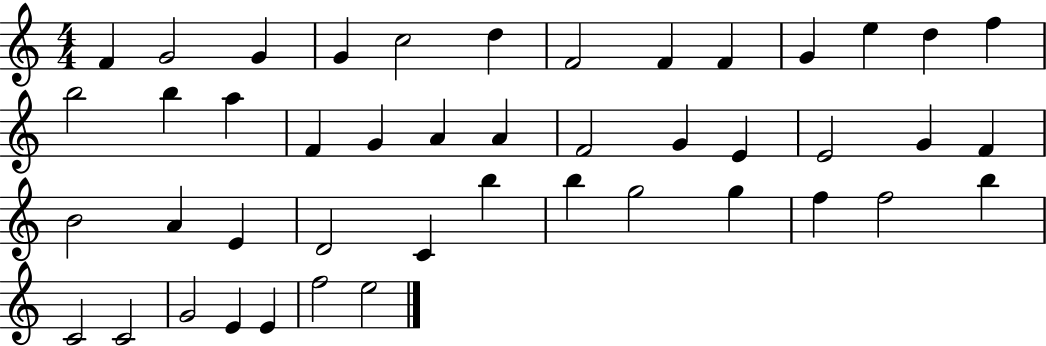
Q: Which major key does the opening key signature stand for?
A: C major